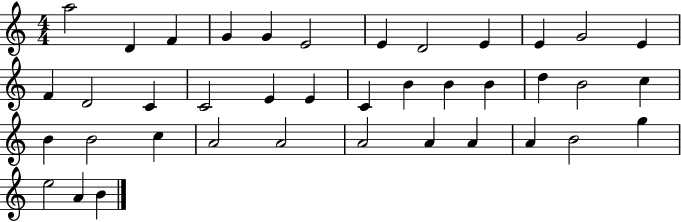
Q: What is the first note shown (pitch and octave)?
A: A5